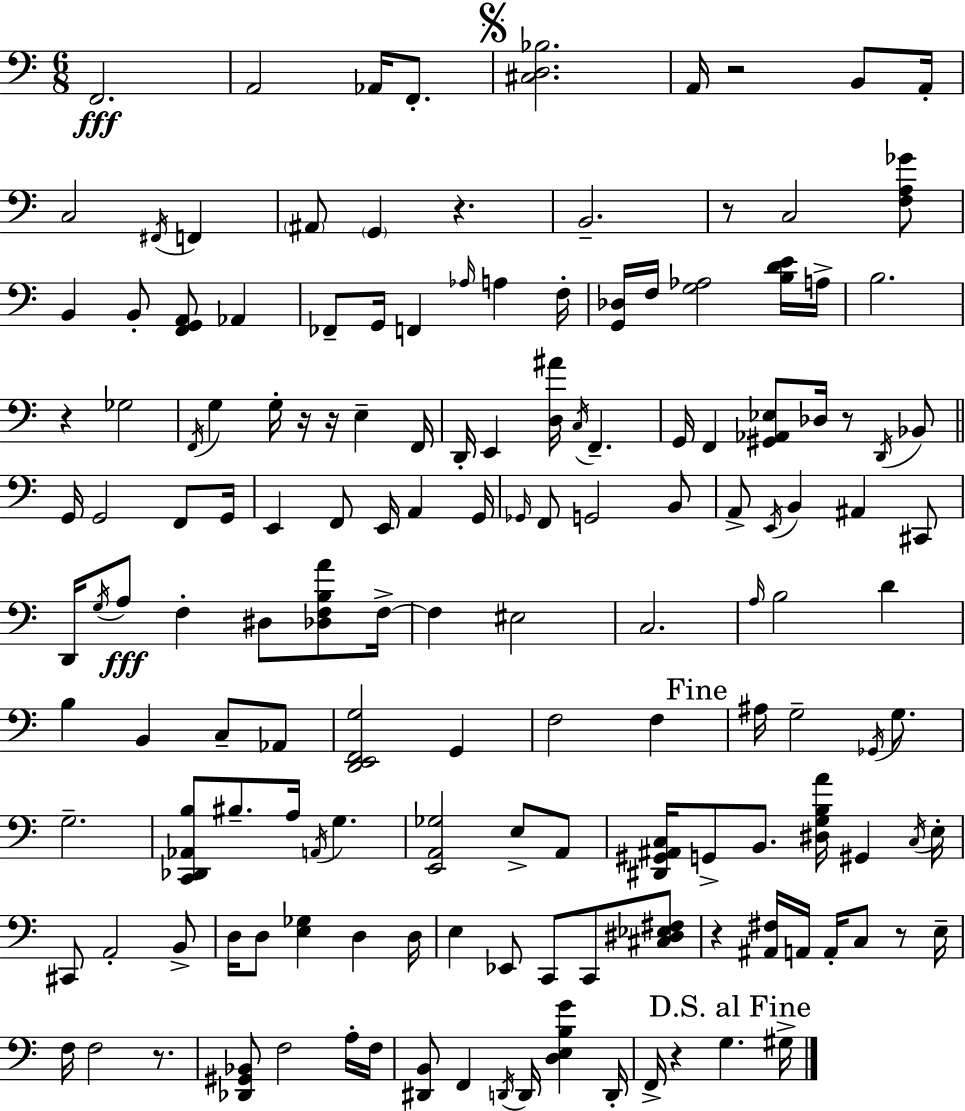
F2/h. A2/h Ab2/s F2/e. [C#3,D3,Bb3]/h. A2/s R/h B2/e A2/s C3/h {F#2/s} F2/q A#2/e G2/q R/q. B2/h. R/e C3/h [F3,A3,Gb4]/e B2/q B2/e [F2,G2,A2]/e Ab2/q Fb2/e G2/s F2/q {Ab3/s} A3/q F3/s [G2,Db3]/s F3/s [G3,Ab3]/h [B3,D4,E4]/s A3/s B3/h. R/q Gb3/h {F2/s} G3/q G3/s R/s R/s E3/q F2/s D2/s E2/q [D3,A#4]/s {C3/s} F2/q. G2/s F2/q [G#2,Ab2,Eb3]/e Db3/s R/e {D2/s} Bb2/e G2/s G2/h F2/e G2/s E2/q F2/e E2/s A2/q G2/s {Gb2/s} F2/e G2/h B2/e A2/e {E2/s} B2/q A#2/q C#2/e D2/s {G3/s} A3/e F3/q D#3/e [Db3,F3,B3,A4]/e F3/s F3/q E#3/h C3/h. {A3/s} B3/h D4/q B3/q B2/q C3/e Ab2/e [D2,E2,F2,G3]/h G2/q F3/h F3/q A#3/s G3/h {Gb2/s} G3/e. G3/h. [C2,Db2,Ab2,B3]/e B#3/e. A3/s {A2/s} G3/q. [E2,A2,Gb3]/h E3/e A2/e [D#2,G#2,A#2,C3]/s G2/e B2/e. [D#3,G3,B3,A4]/s G#2/q {C3/s} E3/s C#2/e A2/h B2/e D3/s D3/e [E3,Gb3]/q D3/q D3/s E3/q Eb2/e C2/e C2/e [C#3,D#3,Eb3,F#3]/e R/q [A#2,F#3]/s A2/s A2/s C3/e R/e E3/s F3/s F3/h R/e. [Db2,G#2,Bb2]/e F3/h A3/s F3/s [D#2,B2]/e F2/q {D2/s} D2/s [D3,E3,B3,G4]/q D2/s F2/s R/q G3/q. G#3/s